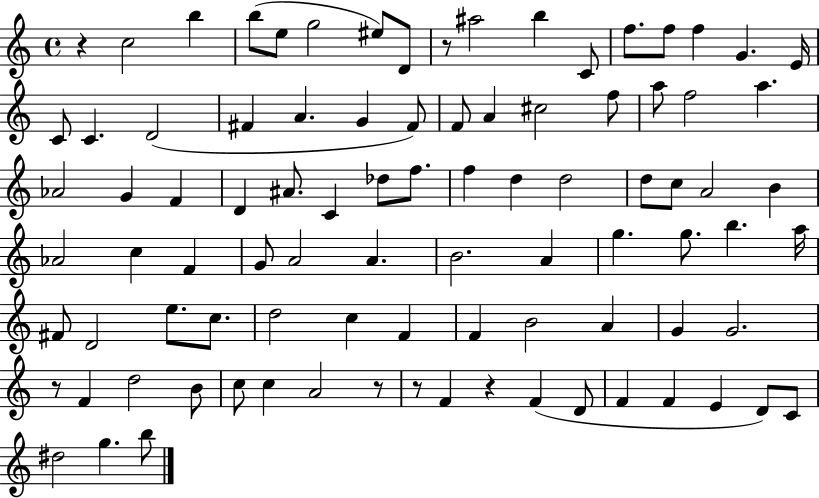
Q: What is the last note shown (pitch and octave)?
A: B5